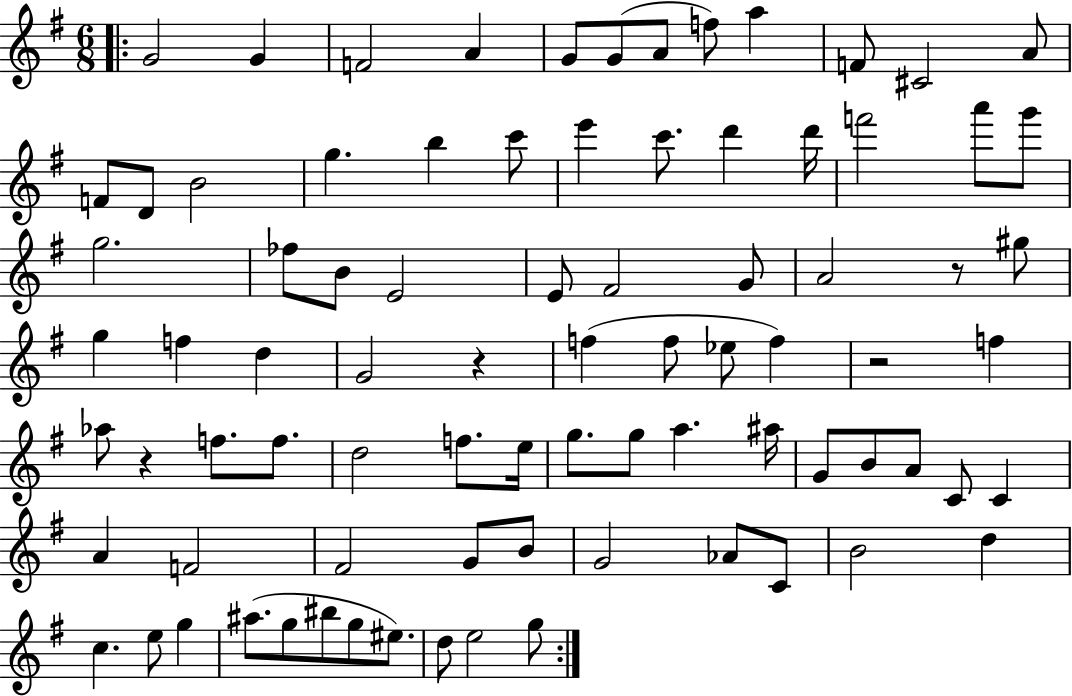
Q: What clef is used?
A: treble